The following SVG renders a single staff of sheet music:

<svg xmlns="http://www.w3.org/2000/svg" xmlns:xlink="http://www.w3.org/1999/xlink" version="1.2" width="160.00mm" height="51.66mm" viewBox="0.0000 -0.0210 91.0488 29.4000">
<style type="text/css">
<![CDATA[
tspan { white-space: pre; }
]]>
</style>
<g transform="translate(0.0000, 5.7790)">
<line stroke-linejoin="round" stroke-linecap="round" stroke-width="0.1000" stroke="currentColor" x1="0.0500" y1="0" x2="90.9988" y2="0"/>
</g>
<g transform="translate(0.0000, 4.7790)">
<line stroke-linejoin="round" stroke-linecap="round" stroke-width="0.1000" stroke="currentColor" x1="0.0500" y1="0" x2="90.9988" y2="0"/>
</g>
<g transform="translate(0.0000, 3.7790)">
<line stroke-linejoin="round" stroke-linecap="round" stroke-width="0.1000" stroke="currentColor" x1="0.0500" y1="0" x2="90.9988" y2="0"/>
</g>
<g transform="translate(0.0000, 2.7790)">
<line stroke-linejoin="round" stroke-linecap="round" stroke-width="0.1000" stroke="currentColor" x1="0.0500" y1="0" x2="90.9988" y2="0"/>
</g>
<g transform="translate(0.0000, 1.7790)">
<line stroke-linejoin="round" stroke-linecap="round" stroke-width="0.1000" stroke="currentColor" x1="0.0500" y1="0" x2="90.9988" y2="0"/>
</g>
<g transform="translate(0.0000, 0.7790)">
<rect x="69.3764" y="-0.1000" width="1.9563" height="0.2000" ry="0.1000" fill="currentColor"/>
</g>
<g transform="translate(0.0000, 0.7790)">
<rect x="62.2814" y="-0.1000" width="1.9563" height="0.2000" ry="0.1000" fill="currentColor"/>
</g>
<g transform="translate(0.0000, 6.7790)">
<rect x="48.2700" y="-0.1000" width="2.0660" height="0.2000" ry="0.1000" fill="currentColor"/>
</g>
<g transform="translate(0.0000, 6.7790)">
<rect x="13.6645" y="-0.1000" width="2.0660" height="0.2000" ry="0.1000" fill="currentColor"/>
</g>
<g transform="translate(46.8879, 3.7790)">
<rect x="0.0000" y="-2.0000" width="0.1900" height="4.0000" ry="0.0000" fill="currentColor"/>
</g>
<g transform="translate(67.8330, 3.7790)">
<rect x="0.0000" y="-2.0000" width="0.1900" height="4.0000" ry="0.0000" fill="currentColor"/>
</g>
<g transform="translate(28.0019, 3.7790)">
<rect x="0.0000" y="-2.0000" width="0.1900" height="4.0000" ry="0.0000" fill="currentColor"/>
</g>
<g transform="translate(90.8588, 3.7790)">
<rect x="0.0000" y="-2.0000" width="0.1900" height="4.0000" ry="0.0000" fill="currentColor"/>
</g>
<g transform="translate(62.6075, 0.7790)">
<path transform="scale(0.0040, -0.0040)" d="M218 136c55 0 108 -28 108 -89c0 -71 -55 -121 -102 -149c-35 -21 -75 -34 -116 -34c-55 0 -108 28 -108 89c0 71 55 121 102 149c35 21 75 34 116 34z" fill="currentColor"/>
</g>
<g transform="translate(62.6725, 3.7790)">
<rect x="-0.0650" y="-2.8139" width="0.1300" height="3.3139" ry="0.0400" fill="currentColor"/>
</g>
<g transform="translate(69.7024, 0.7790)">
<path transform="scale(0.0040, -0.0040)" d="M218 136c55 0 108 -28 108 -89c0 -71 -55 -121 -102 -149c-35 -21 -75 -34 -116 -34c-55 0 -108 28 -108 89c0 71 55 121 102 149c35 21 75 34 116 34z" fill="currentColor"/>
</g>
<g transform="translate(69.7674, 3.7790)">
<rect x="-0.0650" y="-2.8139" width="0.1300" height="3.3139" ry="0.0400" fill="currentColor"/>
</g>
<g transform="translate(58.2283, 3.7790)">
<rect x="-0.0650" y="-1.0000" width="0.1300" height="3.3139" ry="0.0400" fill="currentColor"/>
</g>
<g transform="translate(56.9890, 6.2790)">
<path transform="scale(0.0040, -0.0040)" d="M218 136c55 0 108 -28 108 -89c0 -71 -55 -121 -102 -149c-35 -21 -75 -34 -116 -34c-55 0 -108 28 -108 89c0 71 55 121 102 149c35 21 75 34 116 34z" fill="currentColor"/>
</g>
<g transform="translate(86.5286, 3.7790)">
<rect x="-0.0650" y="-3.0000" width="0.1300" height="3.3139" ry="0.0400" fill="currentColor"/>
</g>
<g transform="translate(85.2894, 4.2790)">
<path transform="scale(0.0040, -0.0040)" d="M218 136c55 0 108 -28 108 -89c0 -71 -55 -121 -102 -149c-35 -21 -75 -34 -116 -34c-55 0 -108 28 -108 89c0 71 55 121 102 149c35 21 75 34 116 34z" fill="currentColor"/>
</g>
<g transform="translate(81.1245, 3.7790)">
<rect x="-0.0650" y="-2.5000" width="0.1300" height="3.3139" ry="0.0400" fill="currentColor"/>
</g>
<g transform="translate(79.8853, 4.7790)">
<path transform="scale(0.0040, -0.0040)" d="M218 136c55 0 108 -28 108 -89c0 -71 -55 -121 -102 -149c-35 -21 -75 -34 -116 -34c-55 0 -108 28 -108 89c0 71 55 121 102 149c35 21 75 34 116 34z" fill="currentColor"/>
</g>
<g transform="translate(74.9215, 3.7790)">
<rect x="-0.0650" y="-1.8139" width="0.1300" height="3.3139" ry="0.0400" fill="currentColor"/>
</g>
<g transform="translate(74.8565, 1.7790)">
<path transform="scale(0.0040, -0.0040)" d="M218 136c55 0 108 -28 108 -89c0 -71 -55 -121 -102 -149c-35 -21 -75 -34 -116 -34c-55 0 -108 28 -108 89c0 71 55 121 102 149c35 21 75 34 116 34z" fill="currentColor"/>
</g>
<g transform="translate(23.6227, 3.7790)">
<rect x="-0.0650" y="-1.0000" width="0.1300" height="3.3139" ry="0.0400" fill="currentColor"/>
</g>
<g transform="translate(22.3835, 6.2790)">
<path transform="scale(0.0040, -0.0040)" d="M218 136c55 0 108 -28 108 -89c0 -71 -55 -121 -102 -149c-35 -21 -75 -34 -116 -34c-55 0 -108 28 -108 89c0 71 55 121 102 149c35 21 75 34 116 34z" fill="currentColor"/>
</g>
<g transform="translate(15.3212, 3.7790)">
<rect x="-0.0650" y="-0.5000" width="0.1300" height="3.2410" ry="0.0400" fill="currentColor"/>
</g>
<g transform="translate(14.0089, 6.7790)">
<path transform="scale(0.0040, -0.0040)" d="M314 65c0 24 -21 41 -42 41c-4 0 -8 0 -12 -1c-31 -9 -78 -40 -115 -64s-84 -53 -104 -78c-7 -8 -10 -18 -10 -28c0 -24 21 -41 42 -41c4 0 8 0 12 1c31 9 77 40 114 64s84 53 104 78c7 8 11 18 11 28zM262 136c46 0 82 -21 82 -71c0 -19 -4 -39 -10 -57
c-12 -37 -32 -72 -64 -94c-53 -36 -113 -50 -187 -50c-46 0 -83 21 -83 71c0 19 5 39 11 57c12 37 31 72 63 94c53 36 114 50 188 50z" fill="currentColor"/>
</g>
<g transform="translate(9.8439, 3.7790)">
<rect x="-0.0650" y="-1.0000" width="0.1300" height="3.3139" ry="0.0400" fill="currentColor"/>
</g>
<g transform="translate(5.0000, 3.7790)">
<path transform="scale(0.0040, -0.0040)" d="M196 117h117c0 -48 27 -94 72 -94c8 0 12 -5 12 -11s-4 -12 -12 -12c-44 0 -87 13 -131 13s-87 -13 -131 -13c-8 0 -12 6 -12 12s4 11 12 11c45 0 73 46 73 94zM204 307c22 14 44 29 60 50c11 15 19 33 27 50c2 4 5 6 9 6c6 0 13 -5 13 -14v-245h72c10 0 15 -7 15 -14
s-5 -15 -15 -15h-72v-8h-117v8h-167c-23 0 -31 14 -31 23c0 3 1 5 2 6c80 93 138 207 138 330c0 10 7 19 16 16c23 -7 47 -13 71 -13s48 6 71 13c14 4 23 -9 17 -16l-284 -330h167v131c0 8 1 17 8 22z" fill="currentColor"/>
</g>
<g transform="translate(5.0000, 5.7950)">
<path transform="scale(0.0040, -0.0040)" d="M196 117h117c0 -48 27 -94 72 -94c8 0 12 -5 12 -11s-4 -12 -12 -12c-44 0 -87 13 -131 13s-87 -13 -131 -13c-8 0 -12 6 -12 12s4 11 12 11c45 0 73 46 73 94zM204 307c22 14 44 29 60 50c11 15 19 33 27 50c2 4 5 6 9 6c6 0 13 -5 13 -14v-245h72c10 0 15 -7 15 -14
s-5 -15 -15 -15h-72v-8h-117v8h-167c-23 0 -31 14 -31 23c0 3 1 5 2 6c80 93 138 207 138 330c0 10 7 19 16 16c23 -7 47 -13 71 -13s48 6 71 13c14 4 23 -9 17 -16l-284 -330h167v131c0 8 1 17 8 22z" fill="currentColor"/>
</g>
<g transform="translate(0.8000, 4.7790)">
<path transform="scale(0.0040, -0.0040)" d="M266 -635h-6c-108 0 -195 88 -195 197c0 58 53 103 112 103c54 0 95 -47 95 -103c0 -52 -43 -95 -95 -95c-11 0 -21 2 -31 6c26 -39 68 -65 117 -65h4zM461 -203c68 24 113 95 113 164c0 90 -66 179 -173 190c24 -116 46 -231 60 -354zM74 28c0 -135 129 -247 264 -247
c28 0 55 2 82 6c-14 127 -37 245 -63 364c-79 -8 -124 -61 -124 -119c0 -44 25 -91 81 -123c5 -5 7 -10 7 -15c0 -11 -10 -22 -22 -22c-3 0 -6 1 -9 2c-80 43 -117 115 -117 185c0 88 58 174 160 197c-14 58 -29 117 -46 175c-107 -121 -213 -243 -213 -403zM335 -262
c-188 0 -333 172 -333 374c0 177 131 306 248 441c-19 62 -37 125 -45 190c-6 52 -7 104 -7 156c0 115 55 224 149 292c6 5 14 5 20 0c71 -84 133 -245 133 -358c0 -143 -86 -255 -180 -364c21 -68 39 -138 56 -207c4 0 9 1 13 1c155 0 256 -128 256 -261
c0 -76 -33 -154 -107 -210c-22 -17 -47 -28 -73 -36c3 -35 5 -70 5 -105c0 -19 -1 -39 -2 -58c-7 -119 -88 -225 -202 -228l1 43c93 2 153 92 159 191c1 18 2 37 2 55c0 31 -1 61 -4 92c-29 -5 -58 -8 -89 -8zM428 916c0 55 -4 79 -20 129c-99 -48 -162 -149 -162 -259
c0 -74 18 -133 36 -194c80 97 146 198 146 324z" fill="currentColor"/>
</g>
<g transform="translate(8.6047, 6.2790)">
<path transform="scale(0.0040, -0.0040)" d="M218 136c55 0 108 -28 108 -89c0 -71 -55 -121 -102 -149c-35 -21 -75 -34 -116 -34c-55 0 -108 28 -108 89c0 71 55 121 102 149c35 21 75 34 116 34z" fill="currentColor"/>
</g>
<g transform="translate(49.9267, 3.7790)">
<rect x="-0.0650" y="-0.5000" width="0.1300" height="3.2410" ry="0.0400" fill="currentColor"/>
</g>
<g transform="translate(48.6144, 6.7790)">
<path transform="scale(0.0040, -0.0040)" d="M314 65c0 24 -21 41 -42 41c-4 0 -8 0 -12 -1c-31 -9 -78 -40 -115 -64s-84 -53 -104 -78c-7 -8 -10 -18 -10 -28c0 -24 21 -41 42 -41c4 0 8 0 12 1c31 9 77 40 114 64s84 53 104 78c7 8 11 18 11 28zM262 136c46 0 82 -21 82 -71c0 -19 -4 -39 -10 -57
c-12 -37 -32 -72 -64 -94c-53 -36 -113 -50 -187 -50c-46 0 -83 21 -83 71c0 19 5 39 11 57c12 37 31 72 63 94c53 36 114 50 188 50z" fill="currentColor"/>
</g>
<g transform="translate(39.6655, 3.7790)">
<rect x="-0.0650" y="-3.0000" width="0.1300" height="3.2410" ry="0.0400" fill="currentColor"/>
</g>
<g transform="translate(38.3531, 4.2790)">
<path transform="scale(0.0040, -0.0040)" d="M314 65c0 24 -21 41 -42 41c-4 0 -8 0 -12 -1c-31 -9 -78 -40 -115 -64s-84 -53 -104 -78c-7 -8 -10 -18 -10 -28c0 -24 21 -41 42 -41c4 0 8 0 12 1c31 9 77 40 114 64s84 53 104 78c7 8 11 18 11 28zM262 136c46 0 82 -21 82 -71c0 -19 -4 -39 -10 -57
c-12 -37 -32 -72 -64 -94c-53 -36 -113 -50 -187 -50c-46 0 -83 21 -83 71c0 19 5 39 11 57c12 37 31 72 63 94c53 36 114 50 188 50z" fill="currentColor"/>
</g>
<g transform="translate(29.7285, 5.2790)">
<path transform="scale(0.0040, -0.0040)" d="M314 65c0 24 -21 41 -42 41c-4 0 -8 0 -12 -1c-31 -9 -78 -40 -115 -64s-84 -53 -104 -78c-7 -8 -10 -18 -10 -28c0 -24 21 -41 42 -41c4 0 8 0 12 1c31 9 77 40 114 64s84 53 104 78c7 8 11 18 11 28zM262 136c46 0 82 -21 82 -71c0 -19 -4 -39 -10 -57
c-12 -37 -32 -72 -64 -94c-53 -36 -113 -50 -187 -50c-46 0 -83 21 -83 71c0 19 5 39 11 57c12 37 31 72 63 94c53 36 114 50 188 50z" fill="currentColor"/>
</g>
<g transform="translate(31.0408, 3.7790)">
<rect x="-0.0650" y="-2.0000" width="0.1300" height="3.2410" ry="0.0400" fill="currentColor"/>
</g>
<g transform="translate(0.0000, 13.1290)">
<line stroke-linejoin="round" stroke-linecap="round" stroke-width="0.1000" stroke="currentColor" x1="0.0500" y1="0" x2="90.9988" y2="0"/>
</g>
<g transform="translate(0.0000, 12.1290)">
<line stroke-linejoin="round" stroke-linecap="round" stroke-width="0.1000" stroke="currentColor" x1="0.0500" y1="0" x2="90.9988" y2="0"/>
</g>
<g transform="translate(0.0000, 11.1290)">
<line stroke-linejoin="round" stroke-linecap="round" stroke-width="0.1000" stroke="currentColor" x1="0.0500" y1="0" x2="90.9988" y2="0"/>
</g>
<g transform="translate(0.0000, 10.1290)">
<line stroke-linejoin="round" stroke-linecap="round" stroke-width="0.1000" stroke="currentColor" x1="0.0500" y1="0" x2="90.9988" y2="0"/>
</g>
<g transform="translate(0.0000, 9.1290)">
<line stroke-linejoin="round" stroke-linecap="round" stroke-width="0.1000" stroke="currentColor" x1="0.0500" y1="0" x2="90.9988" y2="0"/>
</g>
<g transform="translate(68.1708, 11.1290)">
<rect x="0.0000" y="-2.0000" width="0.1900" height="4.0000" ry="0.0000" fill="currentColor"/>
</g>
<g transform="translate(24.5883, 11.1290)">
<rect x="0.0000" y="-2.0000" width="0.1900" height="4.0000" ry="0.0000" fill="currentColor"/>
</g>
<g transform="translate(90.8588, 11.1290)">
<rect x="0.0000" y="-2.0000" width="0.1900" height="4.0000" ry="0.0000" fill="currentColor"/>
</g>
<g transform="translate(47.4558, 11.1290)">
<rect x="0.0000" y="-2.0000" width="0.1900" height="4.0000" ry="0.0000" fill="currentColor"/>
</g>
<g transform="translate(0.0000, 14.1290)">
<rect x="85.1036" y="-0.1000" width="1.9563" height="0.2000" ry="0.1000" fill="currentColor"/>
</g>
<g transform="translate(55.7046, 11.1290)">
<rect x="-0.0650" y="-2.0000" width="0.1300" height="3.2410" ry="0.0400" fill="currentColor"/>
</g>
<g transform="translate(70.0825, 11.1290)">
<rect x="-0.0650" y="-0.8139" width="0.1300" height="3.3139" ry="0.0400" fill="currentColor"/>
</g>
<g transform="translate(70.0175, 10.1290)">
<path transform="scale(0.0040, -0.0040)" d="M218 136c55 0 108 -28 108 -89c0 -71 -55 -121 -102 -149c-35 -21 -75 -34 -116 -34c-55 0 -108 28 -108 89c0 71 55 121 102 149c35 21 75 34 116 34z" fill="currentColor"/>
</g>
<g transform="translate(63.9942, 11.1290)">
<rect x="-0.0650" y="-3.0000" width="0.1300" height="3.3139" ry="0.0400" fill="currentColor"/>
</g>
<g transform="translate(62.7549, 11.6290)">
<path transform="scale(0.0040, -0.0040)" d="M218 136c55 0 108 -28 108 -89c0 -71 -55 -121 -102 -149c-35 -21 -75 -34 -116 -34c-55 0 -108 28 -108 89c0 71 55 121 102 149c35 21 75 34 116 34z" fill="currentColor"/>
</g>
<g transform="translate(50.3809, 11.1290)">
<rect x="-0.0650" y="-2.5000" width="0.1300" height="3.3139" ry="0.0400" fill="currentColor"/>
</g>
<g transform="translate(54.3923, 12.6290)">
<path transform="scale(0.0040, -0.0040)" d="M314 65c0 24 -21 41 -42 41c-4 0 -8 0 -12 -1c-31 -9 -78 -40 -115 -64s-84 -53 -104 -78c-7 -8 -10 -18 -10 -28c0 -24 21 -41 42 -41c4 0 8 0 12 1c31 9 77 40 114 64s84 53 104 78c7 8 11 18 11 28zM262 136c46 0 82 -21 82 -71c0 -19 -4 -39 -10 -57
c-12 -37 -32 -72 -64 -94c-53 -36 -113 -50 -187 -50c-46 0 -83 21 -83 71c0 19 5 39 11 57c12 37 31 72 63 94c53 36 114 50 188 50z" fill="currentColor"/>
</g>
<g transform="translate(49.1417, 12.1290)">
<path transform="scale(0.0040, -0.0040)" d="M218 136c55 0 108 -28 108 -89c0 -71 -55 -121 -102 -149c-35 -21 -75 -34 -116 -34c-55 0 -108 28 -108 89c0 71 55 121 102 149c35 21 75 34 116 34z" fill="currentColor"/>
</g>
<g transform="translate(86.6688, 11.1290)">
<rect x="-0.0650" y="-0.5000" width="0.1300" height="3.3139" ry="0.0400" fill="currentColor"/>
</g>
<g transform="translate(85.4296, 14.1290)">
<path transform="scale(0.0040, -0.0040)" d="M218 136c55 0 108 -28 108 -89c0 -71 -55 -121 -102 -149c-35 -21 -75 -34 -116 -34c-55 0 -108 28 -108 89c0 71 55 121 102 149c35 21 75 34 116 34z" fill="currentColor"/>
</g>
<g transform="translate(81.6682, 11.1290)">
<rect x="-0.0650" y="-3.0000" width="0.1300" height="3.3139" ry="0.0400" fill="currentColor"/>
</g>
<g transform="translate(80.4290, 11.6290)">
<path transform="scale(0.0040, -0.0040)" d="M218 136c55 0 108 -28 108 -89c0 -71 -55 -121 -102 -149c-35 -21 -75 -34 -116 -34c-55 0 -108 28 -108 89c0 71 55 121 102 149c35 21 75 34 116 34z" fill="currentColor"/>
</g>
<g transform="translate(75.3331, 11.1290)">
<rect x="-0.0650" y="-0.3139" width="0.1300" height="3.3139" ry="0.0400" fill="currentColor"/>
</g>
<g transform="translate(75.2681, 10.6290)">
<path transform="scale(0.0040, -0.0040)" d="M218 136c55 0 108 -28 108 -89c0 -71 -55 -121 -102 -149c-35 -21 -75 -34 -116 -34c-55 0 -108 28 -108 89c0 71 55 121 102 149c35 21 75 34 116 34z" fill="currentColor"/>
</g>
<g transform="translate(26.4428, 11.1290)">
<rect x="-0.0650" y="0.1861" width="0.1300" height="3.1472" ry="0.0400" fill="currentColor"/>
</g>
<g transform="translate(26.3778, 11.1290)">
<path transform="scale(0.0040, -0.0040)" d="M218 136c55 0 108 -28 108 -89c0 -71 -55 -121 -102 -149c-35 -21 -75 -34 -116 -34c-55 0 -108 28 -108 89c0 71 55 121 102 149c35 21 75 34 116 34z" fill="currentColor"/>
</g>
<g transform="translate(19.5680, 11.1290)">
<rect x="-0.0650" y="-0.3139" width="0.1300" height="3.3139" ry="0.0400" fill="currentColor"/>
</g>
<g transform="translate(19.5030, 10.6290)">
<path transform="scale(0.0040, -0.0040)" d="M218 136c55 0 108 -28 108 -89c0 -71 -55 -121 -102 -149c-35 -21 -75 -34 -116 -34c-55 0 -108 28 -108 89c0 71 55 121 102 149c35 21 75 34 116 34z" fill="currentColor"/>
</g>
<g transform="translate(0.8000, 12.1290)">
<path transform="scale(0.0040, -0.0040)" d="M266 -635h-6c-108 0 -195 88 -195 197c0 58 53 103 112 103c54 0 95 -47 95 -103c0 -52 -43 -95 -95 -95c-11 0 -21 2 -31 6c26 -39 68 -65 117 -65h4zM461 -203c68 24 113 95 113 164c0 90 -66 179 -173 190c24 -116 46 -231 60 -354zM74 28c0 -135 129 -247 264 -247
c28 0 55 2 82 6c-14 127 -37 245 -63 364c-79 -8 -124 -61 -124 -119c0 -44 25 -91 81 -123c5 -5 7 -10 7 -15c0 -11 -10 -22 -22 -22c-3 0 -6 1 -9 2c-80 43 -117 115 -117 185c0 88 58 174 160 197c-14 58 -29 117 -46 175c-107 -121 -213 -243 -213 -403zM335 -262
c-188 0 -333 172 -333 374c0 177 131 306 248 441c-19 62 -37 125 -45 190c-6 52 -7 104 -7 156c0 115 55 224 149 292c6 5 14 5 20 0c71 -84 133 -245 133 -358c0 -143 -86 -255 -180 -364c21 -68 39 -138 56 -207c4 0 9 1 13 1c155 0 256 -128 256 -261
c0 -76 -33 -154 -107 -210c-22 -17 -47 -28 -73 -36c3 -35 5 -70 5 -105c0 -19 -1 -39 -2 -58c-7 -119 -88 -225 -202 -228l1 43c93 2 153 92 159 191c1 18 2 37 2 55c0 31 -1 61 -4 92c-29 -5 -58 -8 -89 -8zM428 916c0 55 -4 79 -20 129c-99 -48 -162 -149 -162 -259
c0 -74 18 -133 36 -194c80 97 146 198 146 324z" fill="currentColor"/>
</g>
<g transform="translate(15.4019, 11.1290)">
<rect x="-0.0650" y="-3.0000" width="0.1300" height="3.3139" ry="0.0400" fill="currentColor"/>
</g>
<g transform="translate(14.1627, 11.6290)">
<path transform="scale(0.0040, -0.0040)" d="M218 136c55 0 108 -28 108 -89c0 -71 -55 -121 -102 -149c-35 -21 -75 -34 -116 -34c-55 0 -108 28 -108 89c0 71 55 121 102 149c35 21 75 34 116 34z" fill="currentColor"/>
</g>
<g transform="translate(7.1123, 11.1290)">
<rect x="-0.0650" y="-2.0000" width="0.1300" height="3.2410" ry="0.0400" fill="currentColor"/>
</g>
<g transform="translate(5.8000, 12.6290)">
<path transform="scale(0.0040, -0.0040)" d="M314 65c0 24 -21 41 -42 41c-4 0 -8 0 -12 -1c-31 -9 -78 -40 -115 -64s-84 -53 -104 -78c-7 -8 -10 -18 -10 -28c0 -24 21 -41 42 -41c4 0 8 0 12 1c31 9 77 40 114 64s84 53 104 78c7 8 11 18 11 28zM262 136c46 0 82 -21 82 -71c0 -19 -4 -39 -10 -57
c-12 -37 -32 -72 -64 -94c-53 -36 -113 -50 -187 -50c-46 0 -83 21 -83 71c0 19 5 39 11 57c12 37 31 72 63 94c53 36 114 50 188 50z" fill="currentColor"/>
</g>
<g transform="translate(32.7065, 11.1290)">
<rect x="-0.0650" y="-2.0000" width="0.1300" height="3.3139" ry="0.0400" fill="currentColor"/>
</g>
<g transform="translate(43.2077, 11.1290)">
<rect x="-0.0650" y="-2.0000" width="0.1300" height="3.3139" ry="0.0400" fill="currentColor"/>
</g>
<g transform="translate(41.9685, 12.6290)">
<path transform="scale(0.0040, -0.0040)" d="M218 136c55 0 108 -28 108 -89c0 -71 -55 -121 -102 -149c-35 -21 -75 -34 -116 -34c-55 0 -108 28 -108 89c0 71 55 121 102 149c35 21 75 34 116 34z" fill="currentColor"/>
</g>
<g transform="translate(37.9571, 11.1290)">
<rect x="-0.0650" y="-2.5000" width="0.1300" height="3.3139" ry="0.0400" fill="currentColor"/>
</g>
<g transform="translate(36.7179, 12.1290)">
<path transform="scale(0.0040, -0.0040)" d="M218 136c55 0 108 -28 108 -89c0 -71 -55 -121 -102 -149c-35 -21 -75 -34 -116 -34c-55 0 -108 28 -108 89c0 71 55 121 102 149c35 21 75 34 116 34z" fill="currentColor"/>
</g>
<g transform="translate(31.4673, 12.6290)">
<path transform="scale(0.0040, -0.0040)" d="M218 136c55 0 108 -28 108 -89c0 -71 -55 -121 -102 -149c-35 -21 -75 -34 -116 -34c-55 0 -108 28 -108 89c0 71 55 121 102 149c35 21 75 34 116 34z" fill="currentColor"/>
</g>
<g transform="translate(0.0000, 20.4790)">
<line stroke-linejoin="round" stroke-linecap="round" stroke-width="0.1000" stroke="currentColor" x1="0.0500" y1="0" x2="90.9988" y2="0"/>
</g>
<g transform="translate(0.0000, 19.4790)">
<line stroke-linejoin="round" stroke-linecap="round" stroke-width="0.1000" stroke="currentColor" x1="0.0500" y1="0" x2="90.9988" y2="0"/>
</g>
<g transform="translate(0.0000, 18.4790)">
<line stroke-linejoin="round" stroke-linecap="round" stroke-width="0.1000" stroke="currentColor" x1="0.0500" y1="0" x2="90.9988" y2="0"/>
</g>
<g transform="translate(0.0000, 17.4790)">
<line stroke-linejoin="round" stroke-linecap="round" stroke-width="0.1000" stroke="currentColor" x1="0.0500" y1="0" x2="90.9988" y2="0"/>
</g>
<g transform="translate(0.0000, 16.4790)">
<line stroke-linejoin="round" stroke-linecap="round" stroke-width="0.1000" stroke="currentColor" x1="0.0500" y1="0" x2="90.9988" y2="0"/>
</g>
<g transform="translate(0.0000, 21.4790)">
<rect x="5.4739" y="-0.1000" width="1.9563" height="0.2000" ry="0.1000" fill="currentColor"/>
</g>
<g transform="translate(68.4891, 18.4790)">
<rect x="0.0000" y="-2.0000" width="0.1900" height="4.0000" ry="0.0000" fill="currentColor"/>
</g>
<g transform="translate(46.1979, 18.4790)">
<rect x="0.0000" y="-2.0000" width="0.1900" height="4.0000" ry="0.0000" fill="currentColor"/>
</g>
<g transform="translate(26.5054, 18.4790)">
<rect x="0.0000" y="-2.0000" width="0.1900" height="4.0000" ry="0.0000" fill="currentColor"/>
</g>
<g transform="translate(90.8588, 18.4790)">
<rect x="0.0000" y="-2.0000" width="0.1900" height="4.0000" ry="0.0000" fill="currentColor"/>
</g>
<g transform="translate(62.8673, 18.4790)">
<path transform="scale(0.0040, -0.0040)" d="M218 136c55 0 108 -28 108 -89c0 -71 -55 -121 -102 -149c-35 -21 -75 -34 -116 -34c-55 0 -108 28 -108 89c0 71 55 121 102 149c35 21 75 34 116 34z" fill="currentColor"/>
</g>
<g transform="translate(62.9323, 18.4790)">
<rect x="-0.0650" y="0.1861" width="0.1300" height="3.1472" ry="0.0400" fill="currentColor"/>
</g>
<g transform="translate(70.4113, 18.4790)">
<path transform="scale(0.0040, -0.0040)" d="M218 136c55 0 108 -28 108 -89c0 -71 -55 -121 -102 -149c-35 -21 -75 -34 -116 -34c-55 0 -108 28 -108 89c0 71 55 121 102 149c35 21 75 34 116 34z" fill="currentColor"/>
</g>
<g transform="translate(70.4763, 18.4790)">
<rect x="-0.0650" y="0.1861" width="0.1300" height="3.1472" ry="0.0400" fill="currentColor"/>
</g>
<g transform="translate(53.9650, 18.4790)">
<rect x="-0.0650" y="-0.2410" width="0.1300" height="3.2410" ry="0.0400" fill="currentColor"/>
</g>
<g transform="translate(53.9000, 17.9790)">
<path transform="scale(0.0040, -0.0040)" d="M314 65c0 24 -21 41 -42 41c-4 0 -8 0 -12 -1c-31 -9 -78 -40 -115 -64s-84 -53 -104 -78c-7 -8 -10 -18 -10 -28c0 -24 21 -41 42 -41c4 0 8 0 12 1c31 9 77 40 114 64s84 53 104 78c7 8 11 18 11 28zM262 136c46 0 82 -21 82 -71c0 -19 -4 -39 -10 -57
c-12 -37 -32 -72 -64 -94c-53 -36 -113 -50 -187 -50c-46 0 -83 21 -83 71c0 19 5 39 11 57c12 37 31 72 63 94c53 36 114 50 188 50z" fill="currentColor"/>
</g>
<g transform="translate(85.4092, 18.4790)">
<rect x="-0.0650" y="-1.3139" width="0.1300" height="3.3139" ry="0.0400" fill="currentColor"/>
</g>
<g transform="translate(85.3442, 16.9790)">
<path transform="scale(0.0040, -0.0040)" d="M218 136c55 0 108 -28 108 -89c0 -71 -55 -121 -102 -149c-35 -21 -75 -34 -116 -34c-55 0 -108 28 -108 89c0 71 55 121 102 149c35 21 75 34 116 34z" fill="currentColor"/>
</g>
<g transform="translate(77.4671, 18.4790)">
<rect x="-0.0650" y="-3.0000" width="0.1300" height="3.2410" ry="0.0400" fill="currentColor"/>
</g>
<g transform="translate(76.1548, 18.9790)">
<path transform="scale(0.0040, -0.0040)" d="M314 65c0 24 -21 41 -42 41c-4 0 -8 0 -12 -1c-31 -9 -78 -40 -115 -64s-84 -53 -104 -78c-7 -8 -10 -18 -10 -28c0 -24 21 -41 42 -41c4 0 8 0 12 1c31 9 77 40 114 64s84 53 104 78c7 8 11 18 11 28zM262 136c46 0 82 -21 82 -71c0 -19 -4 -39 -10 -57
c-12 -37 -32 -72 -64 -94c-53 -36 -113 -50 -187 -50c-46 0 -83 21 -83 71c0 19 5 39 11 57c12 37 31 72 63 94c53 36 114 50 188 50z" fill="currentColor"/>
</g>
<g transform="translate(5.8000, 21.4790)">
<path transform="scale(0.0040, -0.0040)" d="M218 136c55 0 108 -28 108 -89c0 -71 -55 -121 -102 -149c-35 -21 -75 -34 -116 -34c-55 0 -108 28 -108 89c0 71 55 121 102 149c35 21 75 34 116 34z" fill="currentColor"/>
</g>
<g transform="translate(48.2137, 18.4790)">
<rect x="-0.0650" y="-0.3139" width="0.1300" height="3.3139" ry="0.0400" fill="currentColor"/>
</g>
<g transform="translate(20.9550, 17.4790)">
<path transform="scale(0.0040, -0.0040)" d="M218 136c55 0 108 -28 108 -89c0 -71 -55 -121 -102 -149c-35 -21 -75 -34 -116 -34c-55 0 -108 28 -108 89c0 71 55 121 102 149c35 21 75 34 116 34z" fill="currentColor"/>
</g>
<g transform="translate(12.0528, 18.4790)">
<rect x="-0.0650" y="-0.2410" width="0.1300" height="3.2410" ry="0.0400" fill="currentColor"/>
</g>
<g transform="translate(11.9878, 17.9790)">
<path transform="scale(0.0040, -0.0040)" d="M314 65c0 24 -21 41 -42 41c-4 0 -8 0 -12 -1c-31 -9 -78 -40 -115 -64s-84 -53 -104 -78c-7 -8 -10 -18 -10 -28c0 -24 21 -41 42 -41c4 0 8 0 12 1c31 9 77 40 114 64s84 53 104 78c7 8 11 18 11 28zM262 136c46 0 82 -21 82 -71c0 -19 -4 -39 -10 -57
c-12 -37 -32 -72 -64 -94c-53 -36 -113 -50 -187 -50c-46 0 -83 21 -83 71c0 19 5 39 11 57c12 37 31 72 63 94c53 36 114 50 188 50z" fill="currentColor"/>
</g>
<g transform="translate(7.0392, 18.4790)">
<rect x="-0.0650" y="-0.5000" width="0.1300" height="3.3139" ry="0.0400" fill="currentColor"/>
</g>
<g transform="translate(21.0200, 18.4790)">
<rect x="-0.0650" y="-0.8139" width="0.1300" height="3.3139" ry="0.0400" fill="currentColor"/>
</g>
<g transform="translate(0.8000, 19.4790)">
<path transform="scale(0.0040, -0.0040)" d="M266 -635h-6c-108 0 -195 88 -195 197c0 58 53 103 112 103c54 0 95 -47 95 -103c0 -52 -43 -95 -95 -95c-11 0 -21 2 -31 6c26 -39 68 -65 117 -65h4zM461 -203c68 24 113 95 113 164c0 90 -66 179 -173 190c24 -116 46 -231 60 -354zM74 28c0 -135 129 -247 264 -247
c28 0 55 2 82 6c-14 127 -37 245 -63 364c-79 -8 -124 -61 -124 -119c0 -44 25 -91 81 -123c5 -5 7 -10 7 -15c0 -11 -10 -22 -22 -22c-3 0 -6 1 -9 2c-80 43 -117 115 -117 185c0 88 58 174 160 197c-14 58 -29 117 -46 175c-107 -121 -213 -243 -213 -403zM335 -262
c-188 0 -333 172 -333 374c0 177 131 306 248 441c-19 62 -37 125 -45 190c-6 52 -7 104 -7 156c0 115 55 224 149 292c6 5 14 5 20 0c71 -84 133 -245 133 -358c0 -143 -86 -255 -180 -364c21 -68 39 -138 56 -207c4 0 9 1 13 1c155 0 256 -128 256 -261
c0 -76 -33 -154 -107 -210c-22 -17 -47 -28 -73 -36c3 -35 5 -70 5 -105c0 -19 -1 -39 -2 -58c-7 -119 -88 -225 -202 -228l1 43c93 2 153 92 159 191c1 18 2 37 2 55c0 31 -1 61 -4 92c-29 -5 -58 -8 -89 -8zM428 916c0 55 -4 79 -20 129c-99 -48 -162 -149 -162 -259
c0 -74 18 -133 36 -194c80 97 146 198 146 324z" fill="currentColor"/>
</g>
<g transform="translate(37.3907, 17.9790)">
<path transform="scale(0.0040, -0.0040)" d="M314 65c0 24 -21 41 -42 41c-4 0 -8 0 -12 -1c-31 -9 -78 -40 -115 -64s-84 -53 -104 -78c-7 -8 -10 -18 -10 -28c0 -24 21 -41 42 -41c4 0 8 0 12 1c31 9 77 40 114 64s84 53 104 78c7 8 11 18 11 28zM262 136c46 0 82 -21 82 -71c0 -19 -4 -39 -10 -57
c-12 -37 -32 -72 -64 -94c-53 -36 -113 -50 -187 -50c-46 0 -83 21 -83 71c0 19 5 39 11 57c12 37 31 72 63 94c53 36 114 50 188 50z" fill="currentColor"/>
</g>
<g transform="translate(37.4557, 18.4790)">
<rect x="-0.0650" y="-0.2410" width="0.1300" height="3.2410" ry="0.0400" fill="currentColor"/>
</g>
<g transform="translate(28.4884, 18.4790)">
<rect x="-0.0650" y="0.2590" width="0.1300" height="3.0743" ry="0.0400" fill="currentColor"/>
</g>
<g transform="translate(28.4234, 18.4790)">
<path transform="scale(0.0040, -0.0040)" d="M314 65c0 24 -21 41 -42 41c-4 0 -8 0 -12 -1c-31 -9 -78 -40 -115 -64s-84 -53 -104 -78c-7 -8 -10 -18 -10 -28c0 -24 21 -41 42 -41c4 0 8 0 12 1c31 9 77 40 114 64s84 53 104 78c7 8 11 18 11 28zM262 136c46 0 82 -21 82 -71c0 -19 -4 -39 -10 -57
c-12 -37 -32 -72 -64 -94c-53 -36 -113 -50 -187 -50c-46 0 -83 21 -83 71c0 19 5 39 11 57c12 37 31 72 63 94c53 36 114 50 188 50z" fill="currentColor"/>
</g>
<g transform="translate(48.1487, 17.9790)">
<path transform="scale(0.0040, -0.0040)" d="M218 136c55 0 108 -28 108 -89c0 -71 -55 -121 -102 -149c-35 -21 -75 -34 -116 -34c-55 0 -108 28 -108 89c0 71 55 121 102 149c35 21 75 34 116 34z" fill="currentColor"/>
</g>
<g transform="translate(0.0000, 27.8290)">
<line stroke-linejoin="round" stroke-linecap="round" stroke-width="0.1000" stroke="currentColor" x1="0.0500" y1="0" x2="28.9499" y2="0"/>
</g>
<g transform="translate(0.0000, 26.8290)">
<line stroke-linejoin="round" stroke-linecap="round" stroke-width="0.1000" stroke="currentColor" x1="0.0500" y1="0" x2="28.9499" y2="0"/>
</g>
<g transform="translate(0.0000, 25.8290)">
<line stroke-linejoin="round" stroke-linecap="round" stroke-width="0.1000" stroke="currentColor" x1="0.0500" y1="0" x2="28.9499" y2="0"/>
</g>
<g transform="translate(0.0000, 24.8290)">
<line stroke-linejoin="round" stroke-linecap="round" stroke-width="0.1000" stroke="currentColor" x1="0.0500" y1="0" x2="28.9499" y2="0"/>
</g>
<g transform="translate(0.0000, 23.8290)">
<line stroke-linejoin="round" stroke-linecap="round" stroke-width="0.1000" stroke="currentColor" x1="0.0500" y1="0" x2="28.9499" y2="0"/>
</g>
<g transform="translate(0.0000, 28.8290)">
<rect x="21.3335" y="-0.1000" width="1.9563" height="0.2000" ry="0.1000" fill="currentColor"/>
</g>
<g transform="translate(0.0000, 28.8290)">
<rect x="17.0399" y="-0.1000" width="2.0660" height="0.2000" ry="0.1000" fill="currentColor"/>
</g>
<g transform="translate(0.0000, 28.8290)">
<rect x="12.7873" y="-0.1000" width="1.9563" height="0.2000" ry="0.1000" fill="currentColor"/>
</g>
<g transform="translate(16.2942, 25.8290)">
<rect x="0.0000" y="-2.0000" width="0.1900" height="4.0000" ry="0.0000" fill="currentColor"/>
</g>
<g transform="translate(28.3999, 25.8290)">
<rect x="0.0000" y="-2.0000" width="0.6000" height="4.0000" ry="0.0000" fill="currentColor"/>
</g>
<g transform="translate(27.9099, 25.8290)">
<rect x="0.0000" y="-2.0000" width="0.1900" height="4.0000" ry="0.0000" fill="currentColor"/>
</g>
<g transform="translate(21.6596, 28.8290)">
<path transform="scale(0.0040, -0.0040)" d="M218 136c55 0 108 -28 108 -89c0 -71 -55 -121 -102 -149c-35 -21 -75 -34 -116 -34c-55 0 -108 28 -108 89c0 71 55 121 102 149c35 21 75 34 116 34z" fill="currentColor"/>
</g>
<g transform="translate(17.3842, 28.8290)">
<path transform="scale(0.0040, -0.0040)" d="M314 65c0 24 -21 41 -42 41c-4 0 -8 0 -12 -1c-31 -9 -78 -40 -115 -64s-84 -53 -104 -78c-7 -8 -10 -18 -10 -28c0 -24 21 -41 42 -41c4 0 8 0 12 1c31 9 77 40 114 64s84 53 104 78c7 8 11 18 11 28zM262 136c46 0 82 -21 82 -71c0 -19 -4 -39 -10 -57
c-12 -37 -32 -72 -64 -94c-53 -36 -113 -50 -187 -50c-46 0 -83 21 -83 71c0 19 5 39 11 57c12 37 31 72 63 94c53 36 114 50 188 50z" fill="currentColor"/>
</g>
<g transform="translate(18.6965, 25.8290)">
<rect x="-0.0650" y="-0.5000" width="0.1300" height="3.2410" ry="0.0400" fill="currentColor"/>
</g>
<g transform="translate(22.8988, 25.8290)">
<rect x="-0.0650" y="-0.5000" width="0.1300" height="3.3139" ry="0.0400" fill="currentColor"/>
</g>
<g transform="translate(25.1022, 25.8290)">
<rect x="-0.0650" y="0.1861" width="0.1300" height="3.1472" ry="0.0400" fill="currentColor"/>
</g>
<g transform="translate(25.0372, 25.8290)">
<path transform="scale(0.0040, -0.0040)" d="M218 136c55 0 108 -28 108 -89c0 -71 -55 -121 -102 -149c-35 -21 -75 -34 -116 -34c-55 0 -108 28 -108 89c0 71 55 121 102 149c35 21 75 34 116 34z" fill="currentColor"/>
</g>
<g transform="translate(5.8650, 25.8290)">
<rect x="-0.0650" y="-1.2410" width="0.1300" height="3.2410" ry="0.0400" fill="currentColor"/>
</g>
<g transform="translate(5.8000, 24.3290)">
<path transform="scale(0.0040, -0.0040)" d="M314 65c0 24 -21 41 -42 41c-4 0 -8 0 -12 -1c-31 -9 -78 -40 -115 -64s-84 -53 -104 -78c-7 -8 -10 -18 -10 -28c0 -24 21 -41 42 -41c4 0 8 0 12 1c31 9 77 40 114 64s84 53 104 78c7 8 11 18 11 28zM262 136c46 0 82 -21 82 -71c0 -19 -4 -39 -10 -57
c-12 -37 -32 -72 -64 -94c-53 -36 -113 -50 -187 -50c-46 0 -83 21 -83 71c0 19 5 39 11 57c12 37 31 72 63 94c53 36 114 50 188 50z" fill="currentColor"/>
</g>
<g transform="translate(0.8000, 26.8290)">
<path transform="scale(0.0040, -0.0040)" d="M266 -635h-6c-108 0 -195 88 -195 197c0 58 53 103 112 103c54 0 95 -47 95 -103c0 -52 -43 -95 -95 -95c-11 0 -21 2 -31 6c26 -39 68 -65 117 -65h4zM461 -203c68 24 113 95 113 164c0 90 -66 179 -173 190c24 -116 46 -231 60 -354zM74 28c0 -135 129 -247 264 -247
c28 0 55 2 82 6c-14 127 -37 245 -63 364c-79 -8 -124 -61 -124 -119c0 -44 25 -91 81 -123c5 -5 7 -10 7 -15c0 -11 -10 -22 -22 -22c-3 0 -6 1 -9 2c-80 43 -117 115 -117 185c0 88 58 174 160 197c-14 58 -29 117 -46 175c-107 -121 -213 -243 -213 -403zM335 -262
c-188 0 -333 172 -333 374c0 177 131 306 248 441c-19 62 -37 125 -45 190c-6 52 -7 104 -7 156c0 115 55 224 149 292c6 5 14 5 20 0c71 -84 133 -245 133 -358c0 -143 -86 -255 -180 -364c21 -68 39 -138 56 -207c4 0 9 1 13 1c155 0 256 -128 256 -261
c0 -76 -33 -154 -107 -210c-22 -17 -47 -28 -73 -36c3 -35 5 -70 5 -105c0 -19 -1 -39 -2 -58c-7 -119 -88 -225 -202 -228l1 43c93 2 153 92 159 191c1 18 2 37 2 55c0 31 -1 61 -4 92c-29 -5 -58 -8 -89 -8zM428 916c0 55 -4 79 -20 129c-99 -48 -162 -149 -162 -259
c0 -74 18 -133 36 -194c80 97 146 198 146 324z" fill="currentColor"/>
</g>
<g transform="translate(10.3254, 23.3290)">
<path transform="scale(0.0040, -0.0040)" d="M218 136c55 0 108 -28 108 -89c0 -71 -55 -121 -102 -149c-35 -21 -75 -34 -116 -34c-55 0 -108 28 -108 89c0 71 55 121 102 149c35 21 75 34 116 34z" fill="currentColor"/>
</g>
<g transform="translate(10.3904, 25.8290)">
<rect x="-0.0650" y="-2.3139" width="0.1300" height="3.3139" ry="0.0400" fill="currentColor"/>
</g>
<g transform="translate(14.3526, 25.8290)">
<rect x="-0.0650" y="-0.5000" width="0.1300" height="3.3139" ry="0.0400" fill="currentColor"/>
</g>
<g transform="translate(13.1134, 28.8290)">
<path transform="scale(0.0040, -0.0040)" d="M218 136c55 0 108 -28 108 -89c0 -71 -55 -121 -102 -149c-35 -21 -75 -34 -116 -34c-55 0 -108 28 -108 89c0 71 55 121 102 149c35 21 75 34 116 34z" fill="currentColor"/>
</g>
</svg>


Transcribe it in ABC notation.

X:1
T:
M:4/4
L:1/8
K:C
D2 C4 D2 | F4 A4 | C4 D2 a2 | a2 f2 G2 A2 |
F4 A2 c2 | B2 F2 G2 F2 | G2 F4 A2 | d2 c2 A2 C2 |
C2 c4 d2 | B4 c4 | c2 c4 B2 | B2 A4 e2 |
e4 g2 C2 | C4 C2 B2 |]